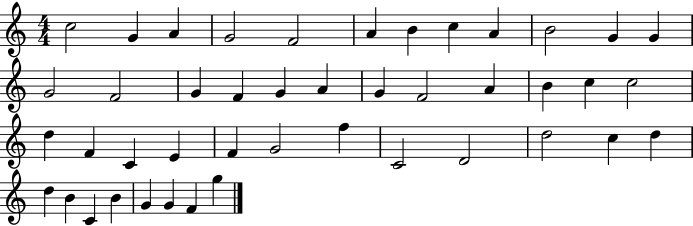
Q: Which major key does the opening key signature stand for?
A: C major